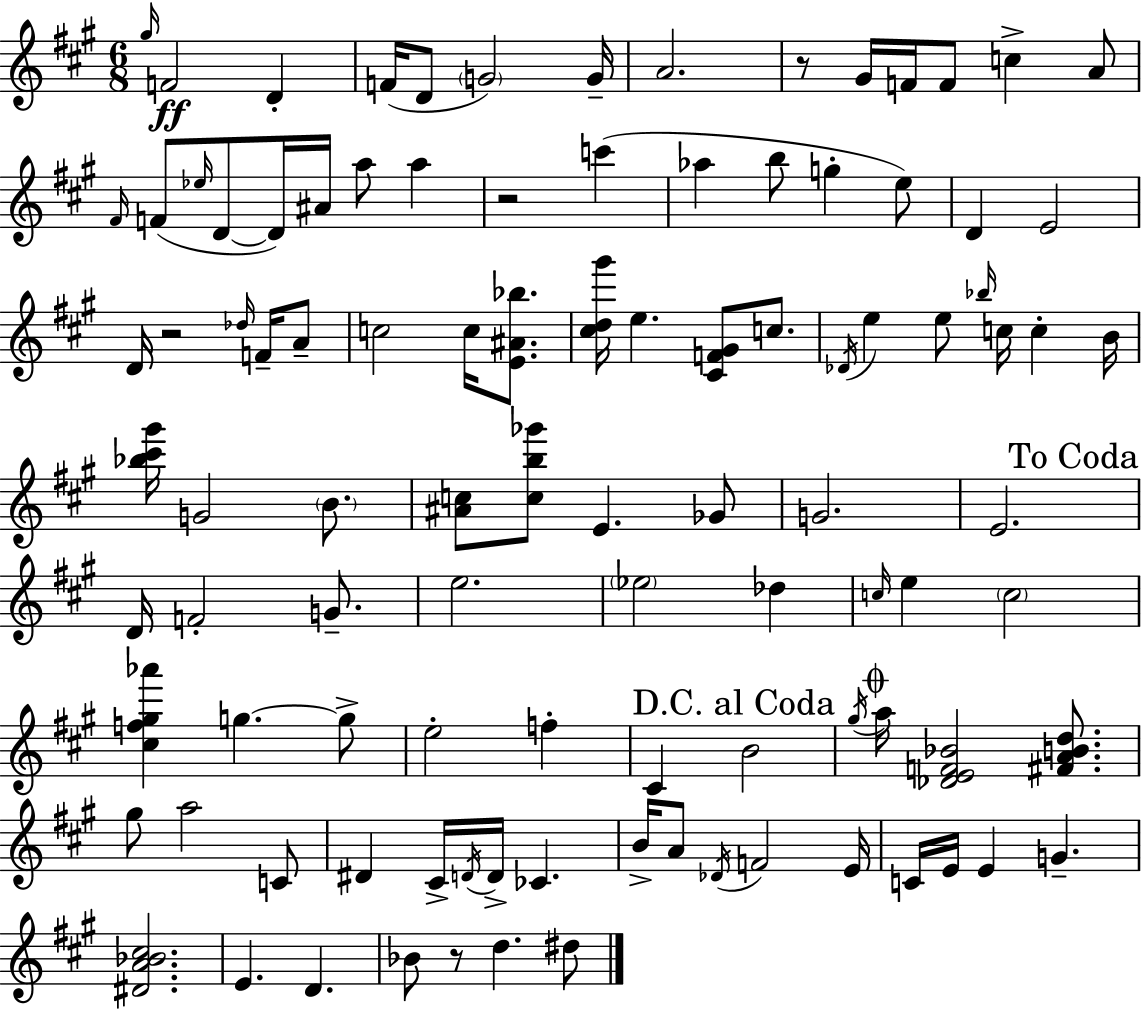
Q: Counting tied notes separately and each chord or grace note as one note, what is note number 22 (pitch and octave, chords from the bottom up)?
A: C6